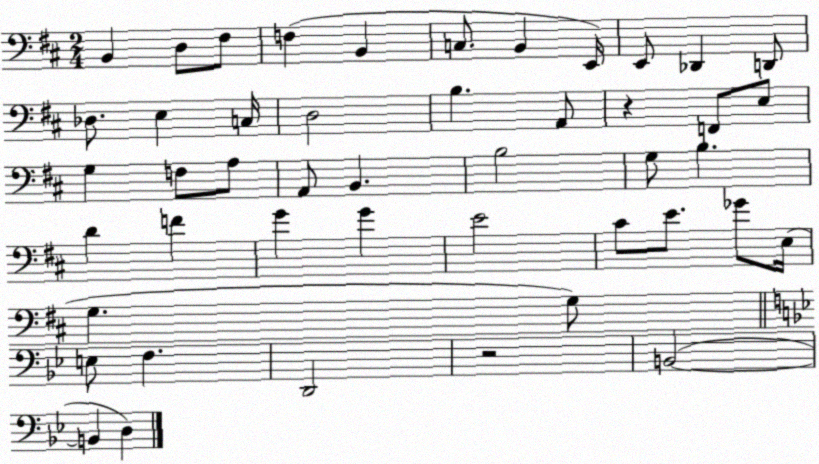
X:1
T:
M:2/4
L:1/8
K:D clef=bass
B,,2 D, F, | (=F,2 B,,2 | =C,3/2 B,,2 E,,/2) | E,, _D,,2 =D,, |
_D,3/2 E,2 =C,/2 | D,4 | B,3 A,, | z2 =F,, E, |
G,2 =F, A, | A,, B,,3 | B,4 | G, B,3 |
D2 =F2 | G2 G2 | E4 | C E3/2 _G (E,/2 |
G,3 G,) ||
K:Bb clef=bass
=E, F,3 | D,,4 | z4 | (=B,,4- |
=B,,2 D,2) |]